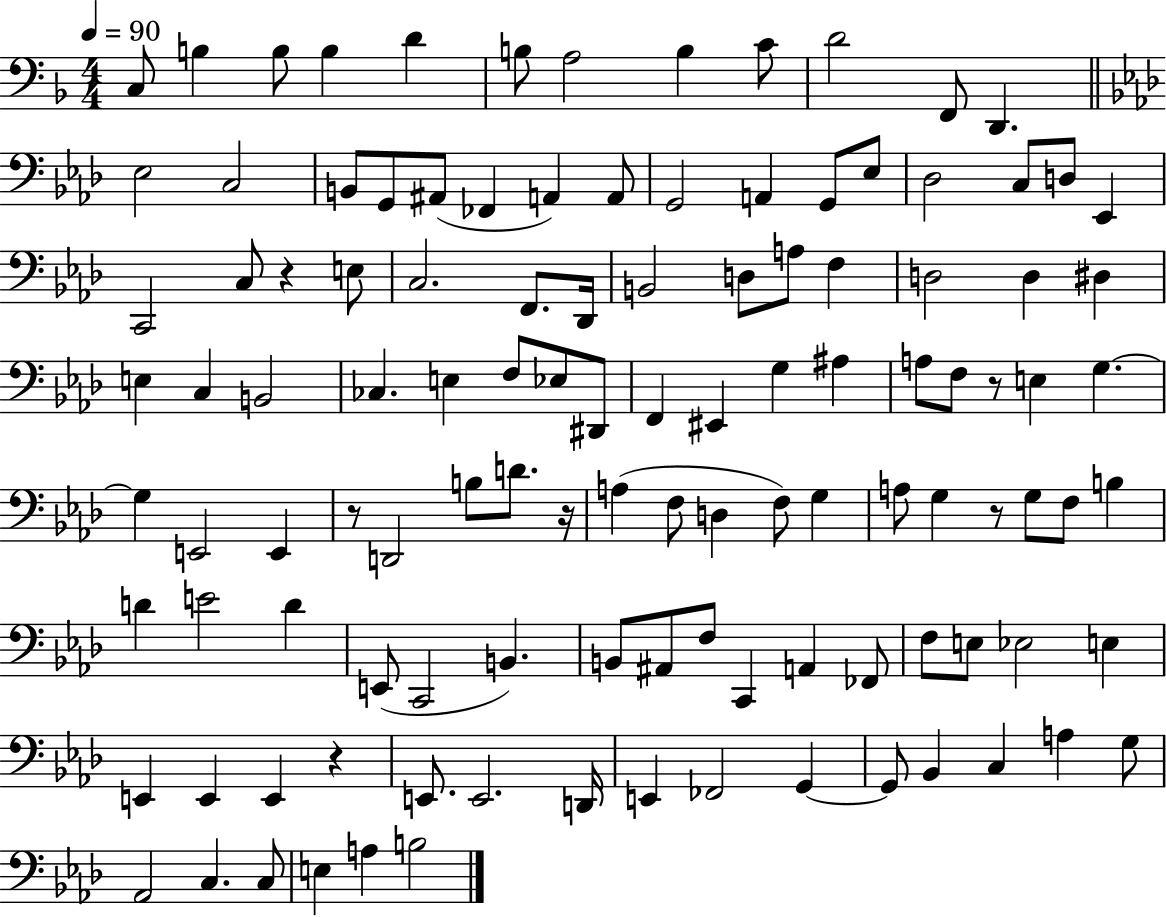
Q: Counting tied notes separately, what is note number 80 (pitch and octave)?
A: B2